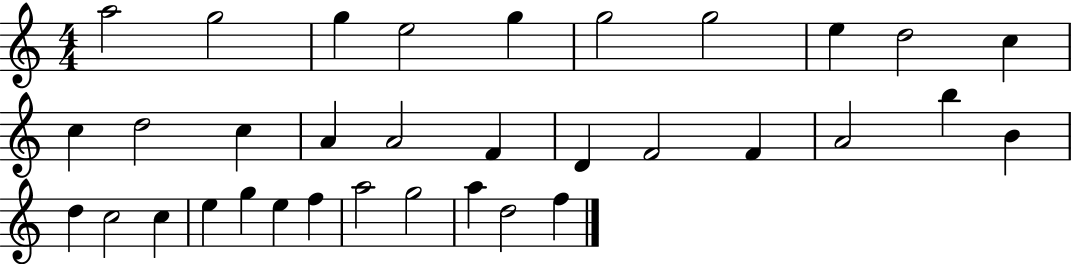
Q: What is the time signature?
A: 4/4